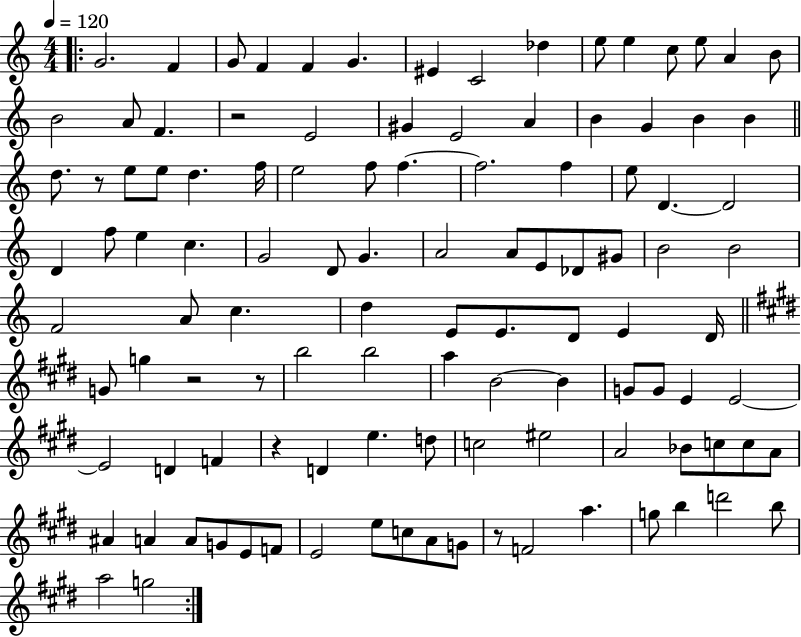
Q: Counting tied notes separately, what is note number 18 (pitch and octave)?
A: F4